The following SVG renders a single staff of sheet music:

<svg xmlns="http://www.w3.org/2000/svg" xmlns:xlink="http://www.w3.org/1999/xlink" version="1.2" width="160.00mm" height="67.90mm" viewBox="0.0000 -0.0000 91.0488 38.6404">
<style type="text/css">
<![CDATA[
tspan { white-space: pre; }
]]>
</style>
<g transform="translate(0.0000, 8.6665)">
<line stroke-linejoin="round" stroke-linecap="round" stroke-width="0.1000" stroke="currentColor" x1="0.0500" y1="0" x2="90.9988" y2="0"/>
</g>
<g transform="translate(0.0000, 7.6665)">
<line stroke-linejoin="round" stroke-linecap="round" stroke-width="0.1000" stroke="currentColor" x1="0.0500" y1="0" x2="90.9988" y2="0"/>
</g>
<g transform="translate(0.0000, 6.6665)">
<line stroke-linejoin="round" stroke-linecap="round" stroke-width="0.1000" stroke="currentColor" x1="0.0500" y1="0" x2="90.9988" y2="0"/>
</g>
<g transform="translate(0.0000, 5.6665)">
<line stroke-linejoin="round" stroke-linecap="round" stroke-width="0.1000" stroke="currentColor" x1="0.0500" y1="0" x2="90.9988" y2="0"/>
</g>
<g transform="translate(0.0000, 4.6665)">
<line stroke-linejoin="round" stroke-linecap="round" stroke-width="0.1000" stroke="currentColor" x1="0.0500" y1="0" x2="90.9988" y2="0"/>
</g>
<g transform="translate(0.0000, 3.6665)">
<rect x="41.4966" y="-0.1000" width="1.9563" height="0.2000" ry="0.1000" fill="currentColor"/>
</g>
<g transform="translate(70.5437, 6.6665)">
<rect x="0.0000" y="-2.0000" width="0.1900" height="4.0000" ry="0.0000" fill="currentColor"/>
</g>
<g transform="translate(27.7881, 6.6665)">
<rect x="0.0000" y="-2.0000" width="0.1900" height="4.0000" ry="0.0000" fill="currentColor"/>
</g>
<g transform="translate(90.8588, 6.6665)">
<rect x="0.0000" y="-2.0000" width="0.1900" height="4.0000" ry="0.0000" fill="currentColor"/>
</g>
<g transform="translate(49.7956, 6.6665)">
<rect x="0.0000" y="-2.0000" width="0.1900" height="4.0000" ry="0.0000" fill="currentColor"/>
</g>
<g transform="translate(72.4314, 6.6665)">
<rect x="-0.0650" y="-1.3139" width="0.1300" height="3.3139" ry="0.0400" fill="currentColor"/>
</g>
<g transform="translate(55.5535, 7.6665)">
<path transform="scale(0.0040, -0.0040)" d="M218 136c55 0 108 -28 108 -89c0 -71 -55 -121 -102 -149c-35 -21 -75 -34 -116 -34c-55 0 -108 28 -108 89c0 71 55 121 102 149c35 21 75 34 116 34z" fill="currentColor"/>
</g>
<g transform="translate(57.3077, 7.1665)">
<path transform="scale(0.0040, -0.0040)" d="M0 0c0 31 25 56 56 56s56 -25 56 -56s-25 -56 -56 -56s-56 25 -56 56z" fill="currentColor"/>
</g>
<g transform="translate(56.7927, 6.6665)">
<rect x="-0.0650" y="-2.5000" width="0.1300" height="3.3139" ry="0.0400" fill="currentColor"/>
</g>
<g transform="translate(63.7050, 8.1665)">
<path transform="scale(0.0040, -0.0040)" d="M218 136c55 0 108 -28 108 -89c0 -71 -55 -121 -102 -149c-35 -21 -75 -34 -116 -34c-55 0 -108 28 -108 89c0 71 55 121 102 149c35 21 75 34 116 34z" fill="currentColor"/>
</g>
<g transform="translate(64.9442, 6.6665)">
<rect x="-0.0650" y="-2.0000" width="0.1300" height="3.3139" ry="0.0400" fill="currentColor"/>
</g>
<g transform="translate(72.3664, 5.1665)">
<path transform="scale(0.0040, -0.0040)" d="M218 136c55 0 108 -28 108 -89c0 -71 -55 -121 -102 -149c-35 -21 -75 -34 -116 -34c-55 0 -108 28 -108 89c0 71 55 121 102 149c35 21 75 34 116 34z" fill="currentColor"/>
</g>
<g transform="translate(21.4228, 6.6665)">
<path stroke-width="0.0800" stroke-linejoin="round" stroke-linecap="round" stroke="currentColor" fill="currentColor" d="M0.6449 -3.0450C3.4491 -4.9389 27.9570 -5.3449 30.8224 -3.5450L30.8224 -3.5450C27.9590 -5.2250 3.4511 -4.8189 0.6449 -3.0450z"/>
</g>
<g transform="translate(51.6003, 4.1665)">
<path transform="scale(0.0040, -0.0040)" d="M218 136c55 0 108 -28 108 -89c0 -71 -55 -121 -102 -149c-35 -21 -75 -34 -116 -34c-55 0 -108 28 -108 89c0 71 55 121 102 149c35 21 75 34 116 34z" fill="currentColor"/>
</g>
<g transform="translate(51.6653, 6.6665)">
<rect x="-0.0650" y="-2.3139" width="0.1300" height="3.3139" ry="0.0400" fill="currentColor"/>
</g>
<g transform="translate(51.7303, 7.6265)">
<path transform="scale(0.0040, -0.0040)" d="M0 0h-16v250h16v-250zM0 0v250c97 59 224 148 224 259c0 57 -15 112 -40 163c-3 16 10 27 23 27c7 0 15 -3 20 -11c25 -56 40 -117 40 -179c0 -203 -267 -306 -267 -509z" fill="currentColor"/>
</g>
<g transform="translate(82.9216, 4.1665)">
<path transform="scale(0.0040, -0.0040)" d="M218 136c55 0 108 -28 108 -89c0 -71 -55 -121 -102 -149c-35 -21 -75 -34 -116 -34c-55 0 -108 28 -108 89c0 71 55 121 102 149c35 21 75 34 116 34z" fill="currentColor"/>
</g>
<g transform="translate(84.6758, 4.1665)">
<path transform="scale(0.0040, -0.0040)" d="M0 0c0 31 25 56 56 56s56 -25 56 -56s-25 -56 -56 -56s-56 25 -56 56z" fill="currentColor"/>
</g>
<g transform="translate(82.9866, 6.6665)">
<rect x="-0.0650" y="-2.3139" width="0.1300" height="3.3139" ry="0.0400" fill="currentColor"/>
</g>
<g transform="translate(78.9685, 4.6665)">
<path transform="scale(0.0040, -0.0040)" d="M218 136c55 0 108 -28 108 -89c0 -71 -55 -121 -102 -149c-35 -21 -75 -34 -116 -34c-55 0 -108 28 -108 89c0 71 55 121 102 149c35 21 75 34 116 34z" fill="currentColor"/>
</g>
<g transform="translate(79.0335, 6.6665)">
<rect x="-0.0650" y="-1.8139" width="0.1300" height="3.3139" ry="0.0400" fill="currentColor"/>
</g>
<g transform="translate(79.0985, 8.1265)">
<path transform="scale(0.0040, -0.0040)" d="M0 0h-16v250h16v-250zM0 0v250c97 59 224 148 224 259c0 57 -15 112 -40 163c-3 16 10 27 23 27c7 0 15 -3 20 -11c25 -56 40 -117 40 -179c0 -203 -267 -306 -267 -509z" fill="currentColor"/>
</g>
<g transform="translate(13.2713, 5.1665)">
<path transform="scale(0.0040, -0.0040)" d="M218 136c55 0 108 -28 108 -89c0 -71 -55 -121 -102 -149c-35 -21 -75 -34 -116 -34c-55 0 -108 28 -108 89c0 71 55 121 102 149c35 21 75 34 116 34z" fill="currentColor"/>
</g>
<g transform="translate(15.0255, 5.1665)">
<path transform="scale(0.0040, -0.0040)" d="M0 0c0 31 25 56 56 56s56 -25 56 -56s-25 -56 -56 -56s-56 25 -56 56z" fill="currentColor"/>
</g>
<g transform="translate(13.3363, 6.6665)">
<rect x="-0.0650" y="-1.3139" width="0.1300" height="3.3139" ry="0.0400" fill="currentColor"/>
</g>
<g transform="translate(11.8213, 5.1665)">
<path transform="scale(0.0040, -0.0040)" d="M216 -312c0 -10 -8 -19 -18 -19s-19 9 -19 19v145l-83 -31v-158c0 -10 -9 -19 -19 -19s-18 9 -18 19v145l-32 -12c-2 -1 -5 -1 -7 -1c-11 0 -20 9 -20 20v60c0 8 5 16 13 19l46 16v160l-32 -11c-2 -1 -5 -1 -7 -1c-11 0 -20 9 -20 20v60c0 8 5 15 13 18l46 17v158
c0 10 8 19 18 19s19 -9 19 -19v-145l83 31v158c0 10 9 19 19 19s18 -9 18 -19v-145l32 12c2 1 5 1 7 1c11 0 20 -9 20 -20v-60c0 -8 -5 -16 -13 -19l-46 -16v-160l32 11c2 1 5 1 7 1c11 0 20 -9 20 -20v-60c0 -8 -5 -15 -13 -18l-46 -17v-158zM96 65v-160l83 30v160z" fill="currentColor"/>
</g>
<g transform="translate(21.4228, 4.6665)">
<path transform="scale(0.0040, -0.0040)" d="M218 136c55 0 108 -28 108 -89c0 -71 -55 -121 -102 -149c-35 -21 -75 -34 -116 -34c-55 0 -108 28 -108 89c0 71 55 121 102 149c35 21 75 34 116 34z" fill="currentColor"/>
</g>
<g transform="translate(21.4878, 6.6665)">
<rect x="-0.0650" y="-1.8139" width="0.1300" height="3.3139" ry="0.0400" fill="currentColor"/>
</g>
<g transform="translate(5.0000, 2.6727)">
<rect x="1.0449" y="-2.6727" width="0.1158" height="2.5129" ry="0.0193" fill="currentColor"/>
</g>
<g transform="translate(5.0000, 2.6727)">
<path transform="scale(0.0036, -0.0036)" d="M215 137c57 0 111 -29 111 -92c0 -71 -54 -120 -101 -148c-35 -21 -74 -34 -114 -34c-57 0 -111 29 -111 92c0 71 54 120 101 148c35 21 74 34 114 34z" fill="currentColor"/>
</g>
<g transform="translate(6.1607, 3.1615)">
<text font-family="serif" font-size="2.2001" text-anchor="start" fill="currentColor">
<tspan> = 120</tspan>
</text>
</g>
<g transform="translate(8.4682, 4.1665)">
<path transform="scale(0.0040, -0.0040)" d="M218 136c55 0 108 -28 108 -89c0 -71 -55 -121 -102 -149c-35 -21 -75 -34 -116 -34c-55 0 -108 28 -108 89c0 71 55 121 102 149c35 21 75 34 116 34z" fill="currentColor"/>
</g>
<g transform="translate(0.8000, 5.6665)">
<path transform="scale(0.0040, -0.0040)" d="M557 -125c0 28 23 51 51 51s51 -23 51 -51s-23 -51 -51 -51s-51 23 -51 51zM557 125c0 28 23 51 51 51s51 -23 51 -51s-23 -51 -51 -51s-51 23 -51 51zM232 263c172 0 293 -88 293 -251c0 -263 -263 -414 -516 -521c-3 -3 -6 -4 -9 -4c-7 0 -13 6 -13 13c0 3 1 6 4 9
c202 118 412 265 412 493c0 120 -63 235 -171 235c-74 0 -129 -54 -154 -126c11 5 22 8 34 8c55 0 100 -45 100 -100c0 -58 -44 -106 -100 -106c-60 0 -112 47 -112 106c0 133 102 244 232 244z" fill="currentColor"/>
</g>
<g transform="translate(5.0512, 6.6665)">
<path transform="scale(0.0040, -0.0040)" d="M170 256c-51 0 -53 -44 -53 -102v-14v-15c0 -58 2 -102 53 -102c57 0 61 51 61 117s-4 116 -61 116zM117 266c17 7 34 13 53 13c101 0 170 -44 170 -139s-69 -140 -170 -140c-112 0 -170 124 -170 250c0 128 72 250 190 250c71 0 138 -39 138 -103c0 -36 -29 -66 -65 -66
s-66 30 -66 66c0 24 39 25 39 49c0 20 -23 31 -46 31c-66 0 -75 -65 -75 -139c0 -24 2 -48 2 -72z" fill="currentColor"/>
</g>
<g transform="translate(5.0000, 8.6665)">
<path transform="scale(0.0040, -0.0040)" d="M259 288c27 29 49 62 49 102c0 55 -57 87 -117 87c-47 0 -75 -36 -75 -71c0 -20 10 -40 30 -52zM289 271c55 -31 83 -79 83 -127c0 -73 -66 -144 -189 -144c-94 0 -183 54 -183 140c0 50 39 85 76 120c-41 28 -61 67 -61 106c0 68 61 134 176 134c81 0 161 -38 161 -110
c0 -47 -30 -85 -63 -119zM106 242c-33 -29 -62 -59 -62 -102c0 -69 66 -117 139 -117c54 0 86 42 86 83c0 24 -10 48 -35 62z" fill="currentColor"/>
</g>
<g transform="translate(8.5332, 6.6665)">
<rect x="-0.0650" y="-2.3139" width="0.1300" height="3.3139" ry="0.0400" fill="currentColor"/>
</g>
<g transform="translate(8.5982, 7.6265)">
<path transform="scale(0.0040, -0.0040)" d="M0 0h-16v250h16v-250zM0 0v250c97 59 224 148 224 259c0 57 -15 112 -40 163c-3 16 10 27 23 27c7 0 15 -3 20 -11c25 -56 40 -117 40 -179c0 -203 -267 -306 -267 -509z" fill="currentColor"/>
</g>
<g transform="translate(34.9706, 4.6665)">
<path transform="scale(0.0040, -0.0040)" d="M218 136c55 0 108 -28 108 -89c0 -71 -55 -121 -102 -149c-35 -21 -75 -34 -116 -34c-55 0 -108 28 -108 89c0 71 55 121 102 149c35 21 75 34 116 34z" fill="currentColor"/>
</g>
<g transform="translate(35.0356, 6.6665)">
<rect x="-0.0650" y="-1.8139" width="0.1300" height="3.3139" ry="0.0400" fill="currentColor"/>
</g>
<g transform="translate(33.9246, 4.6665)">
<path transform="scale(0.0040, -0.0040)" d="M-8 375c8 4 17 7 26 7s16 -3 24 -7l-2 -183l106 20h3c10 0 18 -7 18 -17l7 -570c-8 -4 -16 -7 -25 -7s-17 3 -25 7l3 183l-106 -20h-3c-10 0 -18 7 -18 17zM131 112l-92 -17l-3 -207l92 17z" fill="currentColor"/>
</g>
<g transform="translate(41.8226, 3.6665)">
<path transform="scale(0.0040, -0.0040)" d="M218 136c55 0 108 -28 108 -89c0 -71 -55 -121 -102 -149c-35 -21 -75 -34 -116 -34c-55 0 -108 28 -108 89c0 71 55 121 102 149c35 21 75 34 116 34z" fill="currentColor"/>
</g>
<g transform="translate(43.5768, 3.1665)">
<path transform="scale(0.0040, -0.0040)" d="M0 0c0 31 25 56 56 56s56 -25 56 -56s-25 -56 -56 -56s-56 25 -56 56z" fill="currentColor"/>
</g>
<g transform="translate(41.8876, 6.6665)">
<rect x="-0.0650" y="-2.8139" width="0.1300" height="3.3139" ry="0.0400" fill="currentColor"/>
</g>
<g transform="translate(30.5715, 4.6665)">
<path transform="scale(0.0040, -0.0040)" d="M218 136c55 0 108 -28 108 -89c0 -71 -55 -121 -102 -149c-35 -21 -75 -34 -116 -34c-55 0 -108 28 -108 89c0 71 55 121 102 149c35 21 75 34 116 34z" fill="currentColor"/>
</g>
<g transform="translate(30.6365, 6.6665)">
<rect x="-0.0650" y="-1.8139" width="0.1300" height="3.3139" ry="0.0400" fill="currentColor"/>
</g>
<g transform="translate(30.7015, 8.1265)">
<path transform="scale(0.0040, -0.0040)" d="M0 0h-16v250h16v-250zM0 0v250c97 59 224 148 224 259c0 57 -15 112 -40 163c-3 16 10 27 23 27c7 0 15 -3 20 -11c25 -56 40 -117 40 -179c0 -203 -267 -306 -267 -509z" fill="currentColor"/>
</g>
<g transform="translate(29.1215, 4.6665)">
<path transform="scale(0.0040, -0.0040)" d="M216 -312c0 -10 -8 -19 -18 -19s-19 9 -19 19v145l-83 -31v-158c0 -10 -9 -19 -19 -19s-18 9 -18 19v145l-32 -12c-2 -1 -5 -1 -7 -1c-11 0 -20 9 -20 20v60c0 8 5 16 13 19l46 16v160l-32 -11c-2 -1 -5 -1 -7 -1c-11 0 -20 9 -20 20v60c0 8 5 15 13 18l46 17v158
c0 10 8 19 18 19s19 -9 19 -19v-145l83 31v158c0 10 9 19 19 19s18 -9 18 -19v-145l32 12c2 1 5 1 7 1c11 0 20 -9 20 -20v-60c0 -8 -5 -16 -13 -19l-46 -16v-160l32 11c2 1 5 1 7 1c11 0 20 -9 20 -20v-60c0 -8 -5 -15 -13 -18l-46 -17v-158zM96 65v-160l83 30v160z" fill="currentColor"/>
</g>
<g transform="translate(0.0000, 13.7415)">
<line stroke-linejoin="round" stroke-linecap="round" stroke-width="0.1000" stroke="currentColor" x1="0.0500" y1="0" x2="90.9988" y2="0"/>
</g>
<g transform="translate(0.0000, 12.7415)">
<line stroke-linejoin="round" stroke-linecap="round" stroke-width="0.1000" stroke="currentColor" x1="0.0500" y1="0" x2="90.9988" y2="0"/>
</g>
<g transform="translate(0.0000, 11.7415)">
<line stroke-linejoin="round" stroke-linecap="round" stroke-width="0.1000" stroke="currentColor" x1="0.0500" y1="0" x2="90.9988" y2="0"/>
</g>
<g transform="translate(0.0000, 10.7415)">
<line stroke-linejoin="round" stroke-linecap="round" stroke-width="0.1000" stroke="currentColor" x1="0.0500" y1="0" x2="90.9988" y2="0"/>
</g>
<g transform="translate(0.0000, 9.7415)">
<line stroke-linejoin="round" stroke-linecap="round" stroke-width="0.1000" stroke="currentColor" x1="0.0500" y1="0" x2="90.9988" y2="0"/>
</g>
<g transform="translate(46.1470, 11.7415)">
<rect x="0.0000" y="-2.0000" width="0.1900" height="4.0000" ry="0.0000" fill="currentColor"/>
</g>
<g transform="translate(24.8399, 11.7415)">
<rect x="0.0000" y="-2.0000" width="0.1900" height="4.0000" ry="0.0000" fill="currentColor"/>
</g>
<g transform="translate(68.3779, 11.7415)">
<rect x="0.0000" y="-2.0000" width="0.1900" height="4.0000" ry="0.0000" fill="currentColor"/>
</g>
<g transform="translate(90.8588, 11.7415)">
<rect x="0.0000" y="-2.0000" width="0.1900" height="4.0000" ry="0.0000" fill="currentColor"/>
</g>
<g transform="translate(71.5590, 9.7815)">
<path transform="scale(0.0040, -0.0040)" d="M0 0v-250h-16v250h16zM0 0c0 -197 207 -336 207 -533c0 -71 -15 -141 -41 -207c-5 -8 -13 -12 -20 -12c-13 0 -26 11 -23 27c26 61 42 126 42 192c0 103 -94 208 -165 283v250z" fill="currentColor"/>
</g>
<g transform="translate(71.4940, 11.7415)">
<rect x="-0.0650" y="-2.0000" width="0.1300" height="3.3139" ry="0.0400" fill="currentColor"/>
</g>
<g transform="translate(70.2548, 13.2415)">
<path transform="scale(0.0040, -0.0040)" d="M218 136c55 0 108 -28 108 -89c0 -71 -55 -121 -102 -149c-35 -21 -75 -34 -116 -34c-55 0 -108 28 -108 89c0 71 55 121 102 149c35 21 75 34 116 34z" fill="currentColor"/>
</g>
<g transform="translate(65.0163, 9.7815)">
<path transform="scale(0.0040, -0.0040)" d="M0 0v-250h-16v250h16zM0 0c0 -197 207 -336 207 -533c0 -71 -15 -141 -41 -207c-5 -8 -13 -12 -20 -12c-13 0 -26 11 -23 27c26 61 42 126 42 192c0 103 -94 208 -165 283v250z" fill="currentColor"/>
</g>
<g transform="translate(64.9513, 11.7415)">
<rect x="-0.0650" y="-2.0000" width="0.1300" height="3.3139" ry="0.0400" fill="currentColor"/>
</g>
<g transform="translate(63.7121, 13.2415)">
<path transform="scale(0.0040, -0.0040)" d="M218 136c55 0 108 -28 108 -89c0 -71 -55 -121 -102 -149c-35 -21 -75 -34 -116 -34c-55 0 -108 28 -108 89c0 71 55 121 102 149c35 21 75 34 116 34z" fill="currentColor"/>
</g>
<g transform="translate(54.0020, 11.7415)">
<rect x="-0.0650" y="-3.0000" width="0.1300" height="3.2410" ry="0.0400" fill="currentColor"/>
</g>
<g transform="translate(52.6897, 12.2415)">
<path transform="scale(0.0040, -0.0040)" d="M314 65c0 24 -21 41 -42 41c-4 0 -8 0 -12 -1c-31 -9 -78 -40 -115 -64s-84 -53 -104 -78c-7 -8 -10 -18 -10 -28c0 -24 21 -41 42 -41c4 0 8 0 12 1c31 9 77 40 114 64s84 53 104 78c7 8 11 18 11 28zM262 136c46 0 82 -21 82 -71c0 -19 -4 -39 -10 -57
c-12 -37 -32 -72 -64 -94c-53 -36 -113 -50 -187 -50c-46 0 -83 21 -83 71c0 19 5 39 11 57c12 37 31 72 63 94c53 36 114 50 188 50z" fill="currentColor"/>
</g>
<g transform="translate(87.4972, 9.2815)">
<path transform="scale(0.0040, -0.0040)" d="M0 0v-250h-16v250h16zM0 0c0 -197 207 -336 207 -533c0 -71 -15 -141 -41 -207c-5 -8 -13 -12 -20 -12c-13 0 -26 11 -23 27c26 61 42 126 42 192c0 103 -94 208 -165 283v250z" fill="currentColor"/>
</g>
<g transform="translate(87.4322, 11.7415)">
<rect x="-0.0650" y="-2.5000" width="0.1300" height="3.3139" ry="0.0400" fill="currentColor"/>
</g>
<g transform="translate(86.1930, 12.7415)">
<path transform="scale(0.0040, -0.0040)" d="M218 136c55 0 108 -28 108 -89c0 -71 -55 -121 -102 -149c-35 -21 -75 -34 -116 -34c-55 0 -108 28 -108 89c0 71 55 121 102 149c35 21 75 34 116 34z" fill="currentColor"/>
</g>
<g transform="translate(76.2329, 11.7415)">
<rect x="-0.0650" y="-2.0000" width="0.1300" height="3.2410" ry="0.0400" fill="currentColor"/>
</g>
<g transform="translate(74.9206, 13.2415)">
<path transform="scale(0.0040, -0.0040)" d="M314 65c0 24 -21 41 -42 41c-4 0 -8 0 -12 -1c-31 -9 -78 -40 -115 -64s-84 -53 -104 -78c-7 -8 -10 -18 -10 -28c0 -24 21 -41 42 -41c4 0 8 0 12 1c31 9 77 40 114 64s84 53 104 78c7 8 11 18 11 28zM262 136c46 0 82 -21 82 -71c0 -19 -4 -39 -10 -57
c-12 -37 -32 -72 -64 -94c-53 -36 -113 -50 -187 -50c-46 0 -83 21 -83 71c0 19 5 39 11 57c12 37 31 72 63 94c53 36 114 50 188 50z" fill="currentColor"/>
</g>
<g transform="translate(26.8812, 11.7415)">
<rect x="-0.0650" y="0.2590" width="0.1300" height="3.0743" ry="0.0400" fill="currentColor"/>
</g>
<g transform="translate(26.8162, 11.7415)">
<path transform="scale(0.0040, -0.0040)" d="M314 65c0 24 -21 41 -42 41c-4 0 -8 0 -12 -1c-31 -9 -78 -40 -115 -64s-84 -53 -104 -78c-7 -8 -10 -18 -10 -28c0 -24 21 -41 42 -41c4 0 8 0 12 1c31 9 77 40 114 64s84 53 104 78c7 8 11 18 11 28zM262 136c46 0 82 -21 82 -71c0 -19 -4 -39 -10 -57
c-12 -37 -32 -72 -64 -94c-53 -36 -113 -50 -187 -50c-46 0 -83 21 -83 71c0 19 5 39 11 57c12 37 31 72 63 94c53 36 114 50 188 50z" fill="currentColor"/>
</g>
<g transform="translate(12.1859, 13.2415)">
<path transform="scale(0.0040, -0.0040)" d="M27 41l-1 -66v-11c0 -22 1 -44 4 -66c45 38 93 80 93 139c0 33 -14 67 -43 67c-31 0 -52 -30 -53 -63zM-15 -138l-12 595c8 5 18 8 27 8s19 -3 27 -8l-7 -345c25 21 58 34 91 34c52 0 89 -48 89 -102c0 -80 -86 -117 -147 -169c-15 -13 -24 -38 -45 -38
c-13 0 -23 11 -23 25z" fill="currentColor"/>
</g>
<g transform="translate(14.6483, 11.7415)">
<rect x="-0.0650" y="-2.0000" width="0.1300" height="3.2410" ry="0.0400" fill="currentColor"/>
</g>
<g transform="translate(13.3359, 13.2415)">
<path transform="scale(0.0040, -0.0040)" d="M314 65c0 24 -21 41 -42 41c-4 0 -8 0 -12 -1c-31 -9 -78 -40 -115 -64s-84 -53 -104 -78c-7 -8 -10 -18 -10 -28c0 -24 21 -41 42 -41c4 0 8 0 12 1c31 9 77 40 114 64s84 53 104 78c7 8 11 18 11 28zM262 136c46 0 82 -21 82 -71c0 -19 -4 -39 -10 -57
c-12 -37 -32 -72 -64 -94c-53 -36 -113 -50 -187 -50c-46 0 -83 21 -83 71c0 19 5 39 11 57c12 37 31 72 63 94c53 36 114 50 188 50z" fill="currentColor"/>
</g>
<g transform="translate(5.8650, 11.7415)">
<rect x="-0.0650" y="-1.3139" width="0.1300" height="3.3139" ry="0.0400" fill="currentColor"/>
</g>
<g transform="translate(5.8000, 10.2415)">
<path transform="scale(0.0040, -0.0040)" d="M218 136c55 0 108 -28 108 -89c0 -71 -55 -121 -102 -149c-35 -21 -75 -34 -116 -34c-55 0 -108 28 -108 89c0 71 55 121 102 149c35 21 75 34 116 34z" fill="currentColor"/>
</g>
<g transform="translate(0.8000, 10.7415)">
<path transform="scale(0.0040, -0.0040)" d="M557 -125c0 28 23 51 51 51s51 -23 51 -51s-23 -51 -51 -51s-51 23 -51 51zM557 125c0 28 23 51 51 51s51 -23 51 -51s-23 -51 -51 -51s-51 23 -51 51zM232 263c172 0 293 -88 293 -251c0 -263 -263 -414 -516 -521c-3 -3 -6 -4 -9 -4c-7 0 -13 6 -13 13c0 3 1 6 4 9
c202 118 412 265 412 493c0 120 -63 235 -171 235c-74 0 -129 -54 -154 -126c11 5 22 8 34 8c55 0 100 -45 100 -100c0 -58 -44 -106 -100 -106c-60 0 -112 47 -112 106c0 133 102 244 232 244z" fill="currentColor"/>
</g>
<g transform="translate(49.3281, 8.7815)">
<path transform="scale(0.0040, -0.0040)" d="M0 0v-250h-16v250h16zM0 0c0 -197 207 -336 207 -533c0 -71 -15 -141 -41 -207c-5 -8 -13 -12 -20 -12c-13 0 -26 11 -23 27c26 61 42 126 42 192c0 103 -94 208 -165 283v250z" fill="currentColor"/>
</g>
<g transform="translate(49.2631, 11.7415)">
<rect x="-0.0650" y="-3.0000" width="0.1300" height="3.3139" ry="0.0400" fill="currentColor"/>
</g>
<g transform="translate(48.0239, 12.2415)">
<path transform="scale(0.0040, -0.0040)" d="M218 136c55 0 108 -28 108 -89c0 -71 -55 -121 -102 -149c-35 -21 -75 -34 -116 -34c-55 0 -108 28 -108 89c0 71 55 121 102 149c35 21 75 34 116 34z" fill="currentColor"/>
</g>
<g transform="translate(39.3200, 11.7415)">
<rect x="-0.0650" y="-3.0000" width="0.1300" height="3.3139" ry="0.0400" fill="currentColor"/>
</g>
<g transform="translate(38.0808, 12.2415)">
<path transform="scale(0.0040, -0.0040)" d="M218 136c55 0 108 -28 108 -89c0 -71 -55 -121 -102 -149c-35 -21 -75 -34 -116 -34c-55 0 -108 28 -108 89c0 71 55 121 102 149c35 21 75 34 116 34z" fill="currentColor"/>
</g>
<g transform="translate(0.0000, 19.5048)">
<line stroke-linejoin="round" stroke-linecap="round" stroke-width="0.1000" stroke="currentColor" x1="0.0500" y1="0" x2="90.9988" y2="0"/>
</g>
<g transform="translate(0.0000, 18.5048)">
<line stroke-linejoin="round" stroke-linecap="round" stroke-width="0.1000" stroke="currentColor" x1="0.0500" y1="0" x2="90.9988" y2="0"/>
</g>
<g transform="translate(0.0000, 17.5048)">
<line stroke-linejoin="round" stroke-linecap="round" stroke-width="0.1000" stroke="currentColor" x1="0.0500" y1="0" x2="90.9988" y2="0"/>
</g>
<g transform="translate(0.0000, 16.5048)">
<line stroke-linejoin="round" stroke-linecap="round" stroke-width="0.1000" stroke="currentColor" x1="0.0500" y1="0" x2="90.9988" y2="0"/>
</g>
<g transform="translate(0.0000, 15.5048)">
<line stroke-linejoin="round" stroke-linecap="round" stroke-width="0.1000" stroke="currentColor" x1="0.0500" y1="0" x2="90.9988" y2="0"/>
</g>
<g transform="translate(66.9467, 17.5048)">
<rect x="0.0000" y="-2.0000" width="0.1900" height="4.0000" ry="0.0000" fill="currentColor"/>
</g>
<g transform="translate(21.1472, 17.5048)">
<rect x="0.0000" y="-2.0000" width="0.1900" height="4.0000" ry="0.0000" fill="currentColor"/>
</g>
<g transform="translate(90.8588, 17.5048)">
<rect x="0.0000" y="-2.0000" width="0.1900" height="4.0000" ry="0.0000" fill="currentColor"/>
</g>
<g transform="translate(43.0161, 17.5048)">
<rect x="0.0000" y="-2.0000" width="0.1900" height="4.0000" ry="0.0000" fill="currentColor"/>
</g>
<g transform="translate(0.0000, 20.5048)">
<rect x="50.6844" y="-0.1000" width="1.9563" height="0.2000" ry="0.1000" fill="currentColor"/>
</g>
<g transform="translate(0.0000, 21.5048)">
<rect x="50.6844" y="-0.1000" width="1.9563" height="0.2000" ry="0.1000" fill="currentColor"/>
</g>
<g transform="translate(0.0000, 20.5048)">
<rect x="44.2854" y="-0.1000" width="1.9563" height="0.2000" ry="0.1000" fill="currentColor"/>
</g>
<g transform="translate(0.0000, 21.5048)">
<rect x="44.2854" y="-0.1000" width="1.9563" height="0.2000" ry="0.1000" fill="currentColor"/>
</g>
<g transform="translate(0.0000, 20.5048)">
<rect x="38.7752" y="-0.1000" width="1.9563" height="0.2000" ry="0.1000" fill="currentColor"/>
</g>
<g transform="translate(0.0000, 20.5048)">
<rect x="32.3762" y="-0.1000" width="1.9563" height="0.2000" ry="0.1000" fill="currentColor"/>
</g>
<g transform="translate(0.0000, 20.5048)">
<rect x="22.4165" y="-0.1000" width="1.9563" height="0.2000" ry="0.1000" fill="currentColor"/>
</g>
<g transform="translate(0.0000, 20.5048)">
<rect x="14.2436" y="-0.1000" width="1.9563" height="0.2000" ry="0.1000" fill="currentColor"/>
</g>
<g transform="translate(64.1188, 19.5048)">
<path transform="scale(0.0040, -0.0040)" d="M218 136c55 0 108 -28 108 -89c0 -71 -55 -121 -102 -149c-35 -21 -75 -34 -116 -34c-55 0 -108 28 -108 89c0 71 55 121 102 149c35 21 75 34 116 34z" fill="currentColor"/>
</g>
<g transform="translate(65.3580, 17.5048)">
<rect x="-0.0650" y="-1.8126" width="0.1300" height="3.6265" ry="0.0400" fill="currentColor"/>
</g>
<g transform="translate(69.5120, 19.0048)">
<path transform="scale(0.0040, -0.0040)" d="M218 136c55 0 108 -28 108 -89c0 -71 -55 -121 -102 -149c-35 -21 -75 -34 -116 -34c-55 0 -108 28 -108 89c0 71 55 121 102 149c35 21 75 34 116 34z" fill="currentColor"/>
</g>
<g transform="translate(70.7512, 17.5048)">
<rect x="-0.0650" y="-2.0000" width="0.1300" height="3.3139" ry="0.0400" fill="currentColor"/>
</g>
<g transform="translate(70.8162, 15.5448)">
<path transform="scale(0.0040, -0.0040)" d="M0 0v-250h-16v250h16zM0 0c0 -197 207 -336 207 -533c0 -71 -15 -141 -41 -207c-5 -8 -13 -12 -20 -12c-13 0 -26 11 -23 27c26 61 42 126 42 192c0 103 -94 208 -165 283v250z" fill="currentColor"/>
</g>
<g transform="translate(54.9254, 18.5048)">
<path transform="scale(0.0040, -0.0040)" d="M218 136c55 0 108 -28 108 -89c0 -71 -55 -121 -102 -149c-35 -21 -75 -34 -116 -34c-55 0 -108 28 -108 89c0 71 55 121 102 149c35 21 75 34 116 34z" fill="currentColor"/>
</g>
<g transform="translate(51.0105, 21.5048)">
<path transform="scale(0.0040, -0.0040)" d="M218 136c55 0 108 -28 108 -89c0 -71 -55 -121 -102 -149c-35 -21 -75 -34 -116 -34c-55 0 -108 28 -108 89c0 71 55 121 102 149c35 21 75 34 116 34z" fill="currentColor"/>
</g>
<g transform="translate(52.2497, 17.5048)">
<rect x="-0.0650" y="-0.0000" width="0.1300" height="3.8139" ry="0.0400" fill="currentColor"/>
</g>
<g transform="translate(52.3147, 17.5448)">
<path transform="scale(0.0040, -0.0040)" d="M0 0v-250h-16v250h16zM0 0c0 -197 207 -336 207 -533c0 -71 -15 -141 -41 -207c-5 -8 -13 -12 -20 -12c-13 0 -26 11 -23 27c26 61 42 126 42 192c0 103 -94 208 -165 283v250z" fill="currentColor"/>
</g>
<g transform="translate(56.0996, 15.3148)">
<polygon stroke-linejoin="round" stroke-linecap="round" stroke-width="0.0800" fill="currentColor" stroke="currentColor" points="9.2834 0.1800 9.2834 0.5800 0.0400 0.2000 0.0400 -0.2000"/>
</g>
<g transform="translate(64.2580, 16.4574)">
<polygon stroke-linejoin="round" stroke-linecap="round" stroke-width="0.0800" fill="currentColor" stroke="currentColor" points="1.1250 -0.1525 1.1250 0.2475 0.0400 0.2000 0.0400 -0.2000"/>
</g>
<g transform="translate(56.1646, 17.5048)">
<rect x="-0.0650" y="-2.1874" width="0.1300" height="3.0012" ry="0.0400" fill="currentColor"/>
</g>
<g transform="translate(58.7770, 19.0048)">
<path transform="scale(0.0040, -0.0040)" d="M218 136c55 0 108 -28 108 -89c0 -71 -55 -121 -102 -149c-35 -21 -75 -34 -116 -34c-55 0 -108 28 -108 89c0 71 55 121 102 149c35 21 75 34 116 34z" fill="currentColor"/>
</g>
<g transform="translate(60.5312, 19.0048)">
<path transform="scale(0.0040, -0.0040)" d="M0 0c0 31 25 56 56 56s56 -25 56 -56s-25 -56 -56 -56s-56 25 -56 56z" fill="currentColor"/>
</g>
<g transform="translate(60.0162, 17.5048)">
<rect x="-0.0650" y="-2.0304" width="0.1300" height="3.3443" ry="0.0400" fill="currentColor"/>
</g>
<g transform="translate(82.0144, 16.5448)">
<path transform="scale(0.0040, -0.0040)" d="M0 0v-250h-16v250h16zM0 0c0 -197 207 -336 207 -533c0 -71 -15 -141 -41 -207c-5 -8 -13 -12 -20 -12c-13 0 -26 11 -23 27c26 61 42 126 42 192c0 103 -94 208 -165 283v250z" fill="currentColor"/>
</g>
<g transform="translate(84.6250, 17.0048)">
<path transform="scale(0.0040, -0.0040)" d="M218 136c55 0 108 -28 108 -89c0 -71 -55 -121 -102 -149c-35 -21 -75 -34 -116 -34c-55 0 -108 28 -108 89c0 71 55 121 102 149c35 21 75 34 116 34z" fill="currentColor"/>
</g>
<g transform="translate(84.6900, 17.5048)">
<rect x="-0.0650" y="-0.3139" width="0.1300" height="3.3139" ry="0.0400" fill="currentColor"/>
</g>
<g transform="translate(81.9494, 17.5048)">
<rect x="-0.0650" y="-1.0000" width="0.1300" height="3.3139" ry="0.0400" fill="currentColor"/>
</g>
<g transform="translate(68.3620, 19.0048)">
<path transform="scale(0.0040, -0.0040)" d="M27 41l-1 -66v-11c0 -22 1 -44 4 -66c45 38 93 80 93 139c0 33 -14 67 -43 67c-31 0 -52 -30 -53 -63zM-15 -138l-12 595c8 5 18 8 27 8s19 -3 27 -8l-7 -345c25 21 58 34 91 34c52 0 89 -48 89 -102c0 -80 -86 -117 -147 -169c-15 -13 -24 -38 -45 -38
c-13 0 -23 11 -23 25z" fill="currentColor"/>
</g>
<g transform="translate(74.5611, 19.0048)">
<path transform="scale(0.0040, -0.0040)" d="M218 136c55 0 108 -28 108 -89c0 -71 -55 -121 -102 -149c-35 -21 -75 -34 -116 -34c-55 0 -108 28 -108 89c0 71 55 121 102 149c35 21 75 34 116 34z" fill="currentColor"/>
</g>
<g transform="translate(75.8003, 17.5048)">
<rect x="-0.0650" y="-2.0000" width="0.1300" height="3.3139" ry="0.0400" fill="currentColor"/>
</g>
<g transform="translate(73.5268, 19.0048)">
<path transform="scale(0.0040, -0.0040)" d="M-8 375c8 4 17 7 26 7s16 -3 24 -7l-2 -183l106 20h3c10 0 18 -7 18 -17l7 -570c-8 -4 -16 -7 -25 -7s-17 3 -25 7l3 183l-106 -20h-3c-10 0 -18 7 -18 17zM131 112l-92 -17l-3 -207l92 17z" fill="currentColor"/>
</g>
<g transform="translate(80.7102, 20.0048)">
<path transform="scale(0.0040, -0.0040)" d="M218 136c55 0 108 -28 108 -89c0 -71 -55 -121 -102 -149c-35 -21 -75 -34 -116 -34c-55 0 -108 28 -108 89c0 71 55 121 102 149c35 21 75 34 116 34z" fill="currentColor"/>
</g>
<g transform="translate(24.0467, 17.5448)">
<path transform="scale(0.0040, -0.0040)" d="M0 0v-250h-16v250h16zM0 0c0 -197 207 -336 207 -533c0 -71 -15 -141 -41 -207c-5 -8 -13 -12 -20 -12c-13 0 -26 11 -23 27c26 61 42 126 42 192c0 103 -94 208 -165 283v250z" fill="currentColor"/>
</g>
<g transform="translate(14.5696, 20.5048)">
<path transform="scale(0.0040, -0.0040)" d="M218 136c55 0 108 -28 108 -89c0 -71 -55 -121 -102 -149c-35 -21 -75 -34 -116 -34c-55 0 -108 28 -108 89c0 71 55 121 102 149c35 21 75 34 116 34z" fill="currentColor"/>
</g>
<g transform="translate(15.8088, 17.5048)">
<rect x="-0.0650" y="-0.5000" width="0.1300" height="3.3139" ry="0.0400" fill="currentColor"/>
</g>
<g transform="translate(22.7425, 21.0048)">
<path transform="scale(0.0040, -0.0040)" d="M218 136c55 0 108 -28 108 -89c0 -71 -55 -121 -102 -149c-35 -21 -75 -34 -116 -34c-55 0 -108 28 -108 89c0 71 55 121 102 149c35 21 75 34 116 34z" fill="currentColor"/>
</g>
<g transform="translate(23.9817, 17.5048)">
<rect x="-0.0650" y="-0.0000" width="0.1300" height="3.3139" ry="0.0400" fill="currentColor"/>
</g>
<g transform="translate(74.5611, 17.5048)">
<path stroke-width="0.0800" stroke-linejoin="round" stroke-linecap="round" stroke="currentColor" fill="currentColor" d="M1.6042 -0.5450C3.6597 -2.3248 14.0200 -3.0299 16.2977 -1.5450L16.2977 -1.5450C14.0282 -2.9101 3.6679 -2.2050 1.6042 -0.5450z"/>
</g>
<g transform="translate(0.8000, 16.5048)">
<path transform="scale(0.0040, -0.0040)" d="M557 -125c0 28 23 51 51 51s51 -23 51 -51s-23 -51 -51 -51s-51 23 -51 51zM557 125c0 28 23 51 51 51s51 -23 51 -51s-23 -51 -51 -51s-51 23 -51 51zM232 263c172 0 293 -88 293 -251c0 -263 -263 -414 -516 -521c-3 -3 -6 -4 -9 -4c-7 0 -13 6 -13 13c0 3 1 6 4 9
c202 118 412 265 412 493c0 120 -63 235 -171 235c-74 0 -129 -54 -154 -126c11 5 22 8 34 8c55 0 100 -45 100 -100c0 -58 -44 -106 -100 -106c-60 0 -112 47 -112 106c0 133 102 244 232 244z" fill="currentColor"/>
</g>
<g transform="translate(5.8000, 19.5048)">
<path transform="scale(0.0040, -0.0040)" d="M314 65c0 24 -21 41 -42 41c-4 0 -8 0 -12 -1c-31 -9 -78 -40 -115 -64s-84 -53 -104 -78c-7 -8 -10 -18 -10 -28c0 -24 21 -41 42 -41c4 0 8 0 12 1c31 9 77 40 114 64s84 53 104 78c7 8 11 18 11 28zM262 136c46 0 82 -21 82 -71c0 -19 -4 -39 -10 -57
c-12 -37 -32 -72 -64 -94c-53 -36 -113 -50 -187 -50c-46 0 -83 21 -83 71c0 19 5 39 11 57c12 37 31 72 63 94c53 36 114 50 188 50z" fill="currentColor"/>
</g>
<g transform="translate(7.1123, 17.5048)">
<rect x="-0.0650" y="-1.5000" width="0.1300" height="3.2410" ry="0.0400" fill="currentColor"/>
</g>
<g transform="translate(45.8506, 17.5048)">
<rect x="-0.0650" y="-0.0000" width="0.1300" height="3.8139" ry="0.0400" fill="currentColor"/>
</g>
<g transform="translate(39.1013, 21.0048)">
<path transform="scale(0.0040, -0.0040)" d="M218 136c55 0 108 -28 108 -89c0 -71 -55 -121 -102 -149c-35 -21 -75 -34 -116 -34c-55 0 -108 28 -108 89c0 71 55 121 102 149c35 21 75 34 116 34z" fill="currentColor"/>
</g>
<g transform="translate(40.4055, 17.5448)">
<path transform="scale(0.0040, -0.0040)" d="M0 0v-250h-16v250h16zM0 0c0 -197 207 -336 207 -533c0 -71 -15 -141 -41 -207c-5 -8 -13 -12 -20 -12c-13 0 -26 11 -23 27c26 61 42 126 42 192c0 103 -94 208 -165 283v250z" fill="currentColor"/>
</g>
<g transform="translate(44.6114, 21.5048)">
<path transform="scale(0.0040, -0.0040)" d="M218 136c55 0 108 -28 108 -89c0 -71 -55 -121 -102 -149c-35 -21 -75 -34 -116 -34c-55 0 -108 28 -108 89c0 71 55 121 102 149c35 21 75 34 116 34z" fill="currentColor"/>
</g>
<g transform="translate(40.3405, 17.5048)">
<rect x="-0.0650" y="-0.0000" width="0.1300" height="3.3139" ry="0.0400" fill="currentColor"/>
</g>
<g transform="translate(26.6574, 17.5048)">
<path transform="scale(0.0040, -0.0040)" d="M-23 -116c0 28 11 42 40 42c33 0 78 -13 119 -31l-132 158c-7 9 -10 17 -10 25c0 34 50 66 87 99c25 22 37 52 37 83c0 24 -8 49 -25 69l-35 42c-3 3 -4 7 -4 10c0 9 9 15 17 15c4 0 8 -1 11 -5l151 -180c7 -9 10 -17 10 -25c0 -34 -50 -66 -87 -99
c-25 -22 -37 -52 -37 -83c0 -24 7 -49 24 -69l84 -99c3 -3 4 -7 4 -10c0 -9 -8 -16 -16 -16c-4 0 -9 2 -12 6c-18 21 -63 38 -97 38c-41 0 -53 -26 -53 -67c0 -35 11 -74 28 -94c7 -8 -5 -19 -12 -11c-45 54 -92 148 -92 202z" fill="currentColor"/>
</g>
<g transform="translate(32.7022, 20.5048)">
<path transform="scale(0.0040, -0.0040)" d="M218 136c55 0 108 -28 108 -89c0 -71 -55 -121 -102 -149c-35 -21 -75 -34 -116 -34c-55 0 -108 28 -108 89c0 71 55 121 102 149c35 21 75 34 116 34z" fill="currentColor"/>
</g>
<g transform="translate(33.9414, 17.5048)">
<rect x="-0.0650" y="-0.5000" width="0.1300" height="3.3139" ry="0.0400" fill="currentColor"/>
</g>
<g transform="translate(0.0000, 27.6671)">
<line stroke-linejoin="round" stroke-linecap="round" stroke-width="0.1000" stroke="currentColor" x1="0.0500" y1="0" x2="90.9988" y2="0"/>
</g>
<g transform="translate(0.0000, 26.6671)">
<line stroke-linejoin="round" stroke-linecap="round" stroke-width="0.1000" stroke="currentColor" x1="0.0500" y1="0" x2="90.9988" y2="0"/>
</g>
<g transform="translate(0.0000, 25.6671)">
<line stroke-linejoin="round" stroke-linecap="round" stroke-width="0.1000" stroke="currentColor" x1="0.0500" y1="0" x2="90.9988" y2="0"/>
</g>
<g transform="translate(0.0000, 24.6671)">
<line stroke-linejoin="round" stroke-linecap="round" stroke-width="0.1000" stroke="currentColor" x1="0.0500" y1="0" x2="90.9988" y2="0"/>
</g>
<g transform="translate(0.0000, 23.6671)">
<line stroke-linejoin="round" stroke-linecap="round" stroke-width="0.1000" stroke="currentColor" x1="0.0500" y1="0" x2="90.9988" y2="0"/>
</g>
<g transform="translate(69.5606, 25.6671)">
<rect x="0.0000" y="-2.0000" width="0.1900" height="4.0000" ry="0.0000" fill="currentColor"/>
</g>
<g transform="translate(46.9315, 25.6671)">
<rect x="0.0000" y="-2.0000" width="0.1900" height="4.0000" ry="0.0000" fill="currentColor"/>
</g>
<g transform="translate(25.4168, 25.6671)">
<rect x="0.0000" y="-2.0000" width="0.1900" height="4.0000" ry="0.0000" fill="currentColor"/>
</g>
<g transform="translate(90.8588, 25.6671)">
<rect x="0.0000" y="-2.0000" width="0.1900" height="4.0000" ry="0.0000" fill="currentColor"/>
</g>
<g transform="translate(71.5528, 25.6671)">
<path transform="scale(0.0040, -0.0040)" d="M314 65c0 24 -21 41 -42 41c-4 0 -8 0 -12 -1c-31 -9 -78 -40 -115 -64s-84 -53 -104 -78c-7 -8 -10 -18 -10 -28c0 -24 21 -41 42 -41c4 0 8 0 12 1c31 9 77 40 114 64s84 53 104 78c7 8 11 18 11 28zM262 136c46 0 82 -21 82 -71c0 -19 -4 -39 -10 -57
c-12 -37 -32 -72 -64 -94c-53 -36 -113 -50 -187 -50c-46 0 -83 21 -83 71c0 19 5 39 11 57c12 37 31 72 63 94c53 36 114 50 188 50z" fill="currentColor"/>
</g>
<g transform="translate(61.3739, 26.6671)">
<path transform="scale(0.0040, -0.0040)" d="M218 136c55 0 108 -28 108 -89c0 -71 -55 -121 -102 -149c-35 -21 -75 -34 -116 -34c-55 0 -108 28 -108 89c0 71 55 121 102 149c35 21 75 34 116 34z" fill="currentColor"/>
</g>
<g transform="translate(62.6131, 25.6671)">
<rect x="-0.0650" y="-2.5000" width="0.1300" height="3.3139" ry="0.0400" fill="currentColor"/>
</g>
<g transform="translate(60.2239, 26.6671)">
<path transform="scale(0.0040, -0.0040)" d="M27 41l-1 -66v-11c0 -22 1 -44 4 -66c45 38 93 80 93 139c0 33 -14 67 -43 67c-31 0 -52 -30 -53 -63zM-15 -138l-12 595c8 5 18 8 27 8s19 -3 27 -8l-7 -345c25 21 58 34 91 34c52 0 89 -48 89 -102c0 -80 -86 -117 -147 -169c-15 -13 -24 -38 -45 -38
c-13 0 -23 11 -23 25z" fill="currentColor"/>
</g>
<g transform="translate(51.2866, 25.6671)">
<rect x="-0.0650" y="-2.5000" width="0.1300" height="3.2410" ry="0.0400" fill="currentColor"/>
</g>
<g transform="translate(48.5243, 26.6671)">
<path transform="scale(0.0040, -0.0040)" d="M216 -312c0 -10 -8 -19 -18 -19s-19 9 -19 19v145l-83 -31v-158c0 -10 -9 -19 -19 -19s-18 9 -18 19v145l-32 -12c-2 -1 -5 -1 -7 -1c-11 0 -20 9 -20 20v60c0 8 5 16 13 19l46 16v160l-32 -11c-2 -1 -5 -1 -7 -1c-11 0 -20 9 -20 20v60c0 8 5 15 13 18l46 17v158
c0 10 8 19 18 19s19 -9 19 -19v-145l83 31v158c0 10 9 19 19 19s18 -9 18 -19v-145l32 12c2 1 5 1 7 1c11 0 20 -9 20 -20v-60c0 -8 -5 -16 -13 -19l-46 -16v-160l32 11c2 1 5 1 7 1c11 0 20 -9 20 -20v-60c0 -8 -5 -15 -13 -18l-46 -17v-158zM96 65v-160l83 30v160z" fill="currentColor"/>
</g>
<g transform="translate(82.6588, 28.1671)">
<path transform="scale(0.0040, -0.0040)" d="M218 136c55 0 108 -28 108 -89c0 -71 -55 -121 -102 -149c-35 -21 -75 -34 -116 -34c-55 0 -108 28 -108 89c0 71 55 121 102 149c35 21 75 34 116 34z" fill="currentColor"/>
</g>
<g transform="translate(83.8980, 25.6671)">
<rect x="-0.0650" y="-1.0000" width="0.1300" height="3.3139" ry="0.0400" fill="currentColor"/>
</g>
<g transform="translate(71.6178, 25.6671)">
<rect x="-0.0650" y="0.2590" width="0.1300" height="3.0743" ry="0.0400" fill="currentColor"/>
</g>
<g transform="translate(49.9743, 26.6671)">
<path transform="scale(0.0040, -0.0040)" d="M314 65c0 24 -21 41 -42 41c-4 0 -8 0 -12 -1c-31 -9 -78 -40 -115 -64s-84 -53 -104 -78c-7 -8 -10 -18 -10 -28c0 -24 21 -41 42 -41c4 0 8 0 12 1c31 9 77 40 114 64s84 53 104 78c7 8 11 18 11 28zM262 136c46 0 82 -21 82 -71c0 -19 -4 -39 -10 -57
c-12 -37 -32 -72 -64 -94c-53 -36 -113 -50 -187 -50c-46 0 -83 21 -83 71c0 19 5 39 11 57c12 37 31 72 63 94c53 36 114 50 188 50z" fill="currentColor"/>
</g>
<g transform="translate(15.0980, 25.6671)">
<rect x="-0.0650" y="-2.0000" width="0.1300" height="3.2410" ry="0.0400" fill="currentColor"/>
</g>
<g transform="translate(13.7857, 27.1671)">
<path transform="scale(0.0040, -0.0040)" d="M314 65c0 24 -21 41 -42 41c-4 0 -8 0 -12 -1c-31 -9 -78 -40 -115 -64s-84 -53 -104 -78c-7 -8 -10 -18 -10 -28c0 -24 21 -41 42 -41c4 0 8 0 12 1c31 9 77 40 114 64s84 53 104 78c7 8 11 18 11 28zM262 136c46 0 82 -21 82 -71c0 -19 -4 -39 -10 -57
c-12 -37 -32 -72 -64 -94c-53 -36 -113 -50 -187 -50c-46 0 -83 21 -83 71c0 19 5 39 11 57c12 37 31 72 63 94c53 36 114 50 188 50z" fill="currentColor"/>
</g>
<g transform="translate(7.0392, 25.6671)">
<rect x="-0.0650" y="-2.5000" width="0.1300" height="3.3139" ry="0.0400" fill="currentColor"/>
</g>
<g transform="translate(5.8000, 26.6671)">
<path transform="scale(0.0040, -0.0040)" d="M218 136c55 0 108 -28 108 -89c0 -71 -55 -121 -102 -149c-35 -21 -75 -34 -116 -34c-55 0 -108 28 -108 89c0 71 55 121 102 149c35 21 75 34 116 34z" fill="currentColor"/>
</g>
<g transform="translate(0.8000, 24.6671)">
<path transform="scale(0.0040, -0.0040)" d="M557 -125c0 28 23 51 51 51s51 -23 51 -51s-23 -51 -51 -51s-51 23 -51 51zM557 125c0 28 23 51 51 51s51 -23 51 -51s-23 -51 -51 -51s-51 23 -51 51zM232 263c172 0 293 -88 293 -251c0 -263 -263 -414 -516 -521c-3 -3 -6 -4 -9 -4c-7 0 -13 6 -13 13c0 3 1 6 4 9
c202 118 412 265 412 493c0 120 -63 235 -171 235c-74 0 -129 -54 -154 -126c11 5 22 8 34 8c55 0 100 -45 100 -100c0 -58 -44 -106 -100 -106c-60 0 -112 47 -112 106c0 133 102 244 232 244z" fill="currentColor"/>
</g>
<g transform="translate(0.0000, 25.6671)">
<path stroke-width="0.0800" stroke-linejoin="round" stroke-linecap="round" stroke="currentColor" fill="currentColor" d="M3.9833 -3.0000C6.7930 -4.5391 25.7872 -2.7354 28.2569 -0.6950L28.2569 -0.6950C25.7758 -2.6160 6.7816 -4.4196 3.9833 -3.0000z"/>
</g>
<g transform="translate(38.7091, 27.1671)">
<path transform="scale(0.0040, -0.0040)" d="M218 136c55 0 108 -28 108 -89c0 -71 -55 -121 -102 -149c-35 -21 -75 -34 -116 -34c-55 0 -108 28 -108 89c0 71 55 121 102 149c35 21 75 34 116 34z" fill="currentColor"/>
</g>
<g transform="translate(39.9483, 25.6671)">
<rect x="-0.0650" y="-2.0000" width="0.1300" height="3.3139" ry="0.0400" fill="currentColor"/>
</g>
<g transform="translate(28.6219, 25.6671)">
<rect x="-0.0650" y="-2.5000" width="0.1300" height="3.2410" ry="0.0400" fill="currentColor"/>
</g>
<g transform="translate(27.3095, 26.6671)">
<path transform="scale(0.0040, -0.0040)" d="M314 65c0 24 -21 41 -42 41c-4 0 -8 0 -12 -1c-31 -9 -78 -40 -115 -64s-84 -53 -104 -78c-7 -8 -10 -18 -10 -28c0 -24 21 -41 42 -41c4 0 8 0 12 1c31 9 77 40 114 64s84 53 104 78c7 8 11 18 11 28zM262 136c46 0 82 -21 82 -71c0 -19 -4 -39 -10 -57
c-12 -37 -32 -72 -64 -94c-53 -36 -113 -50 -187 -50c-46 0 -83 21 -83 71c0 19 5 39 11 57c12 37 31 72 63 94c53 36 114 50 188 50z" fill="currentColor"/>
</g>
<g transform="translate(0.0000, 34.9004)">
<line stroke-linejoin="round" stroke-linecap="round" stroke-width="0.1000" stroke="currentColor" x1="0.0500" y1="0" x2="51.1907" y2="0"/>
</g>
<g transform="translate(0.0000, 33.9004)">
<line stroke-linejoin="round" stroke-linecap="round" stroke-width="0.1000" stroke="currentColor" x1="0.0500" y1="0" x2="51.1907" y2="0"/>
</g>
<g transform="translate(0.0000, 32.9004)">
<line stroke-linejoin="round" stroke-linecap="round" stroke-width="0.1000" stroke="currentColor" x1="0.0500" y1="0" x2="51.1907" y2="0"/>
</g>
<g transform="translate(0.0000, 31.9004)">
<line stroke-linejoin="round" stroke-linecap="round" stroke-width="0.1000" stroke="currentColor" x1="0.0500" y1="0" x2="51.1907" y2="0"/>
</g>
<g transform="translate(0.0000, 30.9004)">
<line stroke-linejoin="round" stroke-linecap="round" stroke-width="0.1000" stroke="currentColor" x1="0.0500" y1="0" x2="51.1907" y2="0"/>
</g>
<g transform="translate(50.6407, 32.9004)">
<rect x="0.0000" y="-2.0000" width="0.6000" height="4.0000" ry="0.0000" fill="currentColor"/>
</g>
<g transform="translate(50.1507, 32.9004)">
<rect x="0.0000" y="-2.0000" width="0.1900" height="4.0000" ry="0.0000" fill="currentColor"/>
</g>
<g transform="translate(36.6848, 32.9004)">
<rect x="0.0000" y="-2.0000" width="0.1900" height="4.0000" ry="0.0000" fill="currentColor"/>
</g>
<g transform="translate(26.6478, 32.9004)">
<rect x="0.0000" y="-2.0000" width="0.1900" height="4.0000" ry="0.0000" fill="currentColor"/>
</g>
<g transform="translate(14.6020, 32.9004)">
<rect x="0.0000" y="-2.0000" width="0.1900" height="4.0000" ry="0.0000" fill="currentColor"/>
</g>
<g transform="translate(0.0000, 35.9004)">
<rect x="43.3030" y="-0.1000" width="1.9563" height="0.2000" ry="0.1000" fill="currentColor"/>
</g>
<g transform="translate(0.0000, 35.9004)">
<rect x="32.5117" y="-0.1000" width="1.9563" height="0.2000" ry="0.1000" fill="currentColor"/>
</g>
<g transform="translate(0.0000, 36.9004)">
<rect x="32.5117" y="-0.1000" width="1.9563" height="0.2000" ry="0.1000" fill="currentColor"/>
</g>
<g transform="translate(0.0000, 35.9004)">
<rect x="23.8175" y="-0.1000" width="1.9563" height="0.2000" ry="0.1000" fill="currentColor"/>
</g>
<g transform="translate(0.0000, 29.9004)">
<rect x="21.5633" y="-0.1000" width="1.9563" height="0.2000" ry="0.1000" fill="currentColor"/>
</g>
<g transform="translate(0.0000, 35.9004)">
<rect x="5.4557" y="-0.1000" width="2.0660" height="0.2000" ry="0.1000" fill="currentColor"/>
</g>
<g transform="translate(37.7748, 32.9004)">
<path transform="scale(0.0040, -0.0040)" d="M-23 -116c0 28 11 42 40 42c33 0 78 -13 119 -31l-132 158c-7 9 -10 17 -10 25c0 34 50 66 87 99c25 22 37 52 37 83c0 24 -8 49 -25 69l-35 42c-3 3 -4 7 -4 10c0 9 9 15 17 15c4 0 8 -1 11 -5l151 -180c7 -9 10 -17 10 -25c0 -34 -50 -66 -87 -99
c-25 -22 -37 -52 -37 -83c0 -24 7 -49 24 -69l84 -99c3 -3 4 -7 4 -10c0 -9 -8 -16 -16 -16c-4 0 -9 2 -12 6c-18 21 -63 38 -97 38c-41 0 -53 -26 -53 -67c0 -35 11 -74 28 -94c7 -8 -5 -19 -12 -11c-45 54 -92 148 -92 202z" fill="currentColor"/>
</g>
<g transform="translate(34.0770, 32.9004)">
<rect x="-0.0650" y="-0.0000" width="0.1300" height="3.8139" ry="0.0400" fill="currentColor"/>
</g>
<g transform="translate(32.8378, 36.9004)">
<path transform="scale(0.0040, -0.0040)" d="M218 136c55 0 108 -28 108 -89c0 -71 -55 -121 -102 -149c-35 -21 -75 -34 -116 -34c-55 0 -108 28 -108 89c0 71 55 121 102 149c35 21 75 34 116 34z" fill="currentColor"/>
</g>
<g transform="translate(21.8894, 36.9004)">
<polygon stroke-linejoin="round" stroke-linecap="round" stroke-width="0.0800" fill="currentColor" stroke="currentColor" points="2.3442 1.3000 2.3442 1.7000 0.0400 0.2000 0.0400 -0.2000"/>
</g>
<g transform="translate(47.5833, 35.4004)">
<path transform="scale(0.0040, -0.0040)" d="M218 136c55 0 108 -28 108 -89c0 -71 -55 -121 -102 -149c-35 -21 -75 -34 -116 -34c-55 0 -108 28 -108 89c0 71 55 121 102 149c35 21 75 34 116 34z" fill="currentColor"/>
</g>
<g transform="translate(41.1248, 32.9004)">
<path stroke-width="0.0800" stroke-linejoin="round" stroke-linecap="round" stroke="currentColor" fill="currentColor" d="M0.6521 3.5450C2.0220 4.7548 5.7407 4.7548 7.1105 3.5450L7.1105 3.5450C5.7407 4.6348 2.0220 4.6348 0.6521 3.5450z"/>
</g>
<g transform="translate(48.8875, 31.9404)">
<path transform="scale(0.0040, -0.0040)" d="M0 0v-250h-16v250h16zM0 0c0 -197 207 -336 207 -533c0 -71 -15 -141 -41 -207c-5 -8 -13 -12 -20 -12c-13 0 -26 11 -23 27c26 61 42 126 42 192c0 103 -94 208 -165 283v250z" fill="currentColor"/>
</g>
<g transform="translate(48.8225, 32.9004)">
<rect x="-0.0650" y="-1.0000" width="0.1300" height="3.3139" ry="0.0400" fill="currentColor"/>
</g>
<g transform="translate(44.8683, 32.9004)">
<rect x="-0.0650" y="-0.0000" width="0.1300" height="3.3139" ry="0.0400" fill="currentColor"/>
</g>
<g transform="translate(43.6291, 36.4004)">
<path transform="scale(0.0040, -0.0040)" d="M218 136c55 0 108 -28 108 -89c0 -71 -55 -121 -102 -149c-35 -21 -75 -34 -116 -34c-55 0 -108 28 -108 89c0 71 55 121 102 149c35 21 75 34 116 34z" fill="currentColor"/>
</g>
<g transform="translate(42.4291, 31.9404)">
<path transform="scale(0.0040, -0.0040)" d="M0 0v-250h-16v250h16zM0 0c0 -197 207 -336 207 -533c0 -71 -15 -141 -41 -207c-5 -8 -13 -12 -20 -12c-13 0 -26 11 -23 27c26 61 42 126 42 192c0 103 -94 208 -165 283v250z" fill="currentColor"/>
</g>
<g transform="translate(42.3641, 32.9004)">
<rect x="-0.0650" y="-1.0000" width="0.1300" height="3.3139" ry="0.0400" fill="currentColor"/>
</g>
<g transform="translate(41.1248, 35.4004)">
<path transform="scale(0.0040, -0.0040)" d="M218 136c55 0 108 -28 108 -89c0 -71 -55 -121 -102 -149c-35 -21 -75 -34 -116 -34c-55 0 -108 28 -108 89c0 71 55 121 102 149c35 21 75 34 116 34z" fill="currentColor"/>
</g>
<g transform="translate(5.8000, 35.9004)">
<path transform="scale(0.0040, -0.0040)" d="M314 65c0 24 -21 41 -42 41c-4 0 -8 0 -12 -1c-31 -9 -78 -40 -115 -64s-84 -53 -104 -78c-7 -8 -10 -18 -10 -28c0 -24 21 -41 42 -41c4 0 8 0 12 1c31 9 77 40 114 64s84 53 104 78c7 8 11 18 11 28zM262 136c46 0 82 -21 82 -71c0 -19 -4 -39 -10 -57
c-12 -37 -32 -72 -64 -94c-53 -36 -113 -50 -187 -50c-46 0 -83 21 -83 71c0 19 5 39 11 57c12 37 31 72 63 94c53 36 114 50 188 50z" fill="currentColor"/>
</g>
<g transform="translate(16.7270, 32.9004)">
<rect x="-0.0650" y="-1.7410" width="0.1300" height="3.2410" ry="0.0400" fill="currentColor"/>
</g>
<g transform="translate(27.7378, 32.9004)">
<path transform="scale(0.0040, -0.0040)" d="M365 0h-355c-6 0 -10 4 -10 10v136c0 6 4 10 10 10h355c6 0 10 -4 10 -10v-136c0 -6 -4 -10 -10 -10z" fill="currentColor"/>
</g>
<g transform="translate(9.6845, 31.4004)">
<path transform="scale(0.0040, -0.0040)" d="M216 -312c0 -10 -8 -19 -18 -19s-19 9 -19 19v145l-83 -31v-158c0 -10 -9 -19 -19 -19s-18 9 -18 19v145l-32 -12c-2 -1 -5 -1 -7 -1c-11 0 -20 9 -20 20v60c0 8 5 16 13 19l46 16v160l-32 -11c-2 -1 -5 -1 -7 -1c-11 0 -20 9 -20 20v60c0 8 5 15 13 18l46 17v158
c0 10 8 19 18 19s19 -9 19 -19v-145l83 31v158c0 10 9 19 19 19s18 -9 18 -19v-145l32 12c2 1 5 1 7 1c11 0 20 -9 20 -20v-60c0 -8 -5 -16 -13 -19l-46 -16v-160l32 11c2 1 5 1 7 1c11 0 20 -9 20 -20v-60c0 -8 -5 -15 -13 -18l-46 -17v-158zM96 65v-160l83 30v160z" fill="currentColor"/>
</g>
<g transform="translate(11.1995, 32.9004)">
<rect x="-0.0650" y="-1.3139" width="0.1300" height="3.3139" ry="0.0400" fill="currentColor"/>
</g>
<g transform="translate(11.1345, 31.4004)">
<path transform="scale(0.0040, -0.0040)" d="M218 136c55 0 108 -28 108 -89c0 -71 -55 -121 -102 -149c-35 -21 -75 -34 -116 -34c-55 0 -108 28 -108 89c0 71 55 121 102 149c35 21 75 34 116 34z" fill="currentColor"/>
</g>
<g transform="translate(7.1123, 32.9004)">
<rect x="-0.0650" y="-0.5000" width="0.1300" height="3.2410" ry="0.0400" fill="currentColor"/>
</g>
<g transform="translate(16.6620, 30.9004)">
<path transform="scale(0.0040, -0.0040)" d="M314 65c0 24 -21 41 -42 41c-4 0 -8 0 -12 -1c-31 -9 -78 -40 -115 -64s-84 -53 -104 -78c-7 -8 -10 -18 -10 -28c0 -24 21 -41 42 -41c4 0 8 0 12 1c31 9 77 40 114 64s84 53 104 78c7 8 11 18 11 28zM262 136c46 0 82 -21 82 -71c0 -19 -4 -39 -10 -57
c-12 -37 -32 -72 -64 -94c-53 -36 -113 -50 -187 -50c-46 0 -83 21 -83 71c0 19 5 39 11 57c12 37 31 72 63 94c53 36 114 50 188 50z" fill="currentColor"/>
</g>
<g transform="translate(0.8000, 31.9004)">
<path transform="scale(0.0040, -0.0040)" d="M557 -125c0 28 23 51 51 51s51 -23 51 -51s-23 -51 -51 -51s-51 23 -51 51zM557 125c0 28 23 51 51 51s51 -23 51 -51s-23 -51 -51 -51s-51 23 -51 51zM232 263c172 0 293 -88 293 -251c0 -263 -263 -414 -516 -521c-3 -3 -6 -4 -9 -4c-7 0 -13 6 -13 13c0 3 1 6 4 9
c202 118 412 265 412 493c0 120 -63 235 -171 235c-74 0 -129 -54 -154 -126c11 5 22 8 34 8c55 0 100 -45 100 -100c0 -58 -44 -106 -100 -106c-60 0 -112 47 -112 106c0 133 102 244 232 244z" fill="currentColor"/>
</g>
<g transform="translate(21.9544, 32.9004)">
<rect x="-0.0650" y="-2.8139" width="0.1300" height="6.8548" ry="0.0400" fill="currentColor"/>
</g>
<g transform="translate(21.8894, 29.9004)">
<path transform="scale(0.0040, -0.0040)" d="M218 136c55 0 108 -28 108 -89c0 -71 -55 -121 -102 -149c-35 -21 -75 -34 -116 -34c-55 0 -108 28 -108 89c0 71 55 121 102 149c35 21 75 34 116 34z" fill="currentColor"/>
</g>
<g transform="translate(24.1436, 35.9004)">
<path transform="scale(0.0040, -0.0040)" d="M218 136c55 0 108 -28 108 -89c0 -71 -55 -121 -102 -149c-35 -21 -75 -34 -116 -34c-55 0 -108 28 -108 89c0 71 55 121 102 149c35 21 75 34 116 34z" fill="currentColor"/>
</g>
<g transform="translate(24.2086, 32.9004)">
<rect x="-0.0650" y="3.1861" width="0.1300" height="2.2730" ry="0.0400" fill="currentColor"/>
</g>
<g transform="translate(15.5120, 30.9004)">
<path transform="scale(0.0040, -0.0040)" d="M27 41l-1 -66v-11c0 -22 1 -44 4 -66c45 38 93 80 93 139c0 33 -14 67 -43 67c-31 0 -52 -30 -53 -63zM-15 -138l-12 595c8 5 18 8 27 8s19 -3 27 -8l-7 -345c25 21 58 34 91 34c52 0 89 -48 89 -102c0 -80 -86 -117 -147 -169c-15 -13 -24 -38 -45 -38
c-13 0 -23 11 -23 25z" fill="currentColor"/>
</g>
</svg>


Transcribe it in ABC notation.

X:1
T:
M:6/8
L:1/8
Q:1/4=120
K:C clef=bass
B, ^G,3 (A,2 | ^A, =A,2 C3 | B,) B,,3 A,,2 | G,2 A, B,3 |
G,2 _A,,4 | D,4 C,2 | C, C,4 A,, | A,, A,,4 B,, |
G,,4 E,,2 | D,, z2 E,,2 D,, | C,,2 C,, B,, A,,3/2 G,,/2 | _A,, (=A,,2 F,, E,2 |
B,,2 A,,4 | B,,4) A,,2 | ^B,,4 _B,,2 | D,4 F,,2 |
E,,4 ^G,2 | _A,4 C E,, | z4 C,,2 | z2 (F,, D,,2 F,,) |]